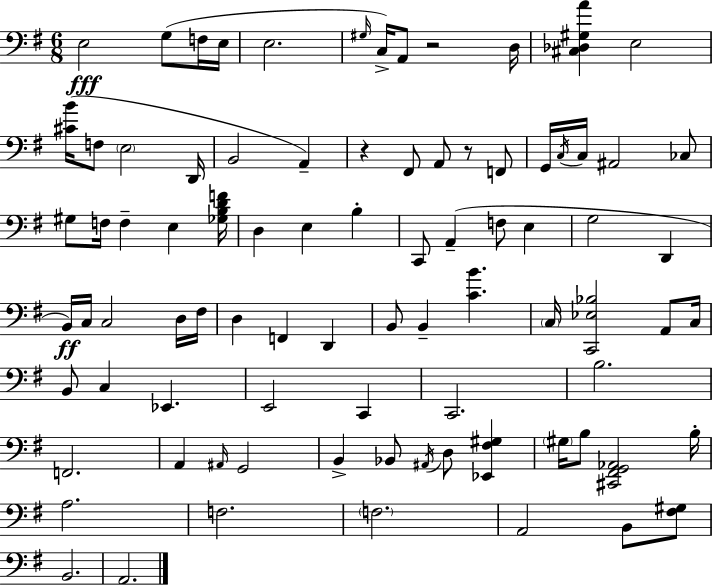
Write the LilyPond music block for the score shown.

{
  \clef bass
  \numericTimeSignature
  \time 6/8
  \key g \major
  e2\fff g8( f16 e16 | e2. | \grace { gis16 } c16->) a,8 r2 d16 | <cis des gis a'>4 e2 | \break <cis' b'>16( f8 \parenthesize e2 d,16 | b,2 a,4--) | r4 fis,8 a,8 r8 f,8 | g,16 \acciaccatura { c16 } c16 ais,2 ces8 | \break gis8 f16 f4-- e4 <ges b d' f'>16 | d4 e4 b4-. | c,8 a,4--( f8 e4 | g2 d,4 | \break b,16\ff) c16 c2 d16 fis16 | d4 f,4 d,4 | b,8 b,4-- <c' b'>4. | \parenthesize c16 <c, ees bes>2 a,8 c16 | \break b,8 c4 ees,4. | e,2 c,4 | c,2. | b2. | \break f,2. | a,4 \grace { ais,16 } g,2 | b,4-> bes,8 \acciaccatura { ais,16 } d8 <ees, fis gis>4 | \parenthesize gis16 b8 <cis, fis, g, aes,>2 b16-. | \break a2. | f2. | \parenthesize f2. | a,2 b,8 <fis gis>8 | \break b,2. | a,2. | \bar "|."
}